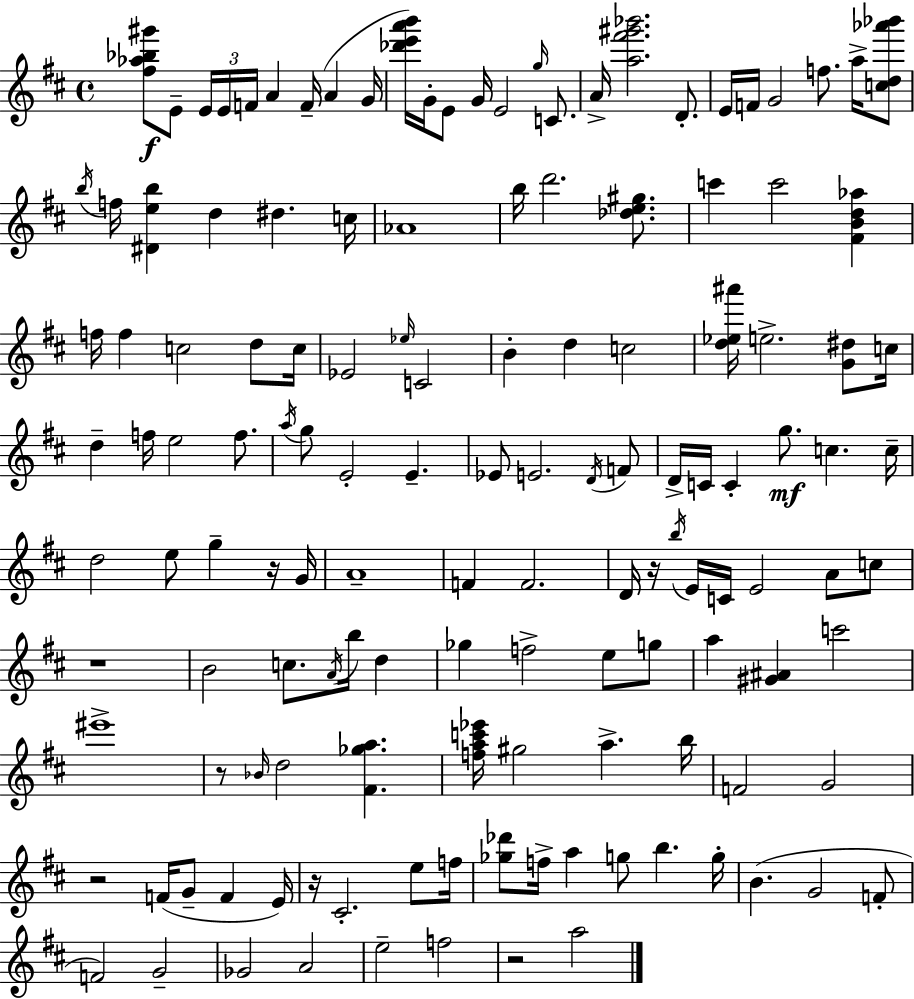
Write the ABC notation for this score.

X:1
T:
M:C
L:1/8
K:D
!f![f_a_b^g'] !tenuto!E (3E/2 E/2 =F/2 =A2 (!tenuto!=F/2 =A2 =G/2 | [_d'e'a'b']/2) .G/2 E G/2 E4 {g/2} =C3/2 | !accent!A/2 [af'^g'_b']6 .D3/2 | E/2 =F/2 G4 =f3/2 !accent!a/2 [=cd_a'_b'] |
{/b/2} =f/2 [^Deb]2 =d2 ^d3 =c/2 | _A8 | b/2 d'6 [_de^g]3/2 | =c'2 =c'4 [FBd_a]2 |
=f/2 =f2 =c4 d =c/2 | _E4 {_e/2} =C4 | .B2 d2 =c4 | [d_e^a']/2 !accent!=e6 [G^d] =c/2 |
!tenuto!d2 =f/2 e4 =f3/2 | {/a/2} g .E4 !tenuto!E3 | _E =E6 {/D/2} =F | !accent!D/2 =C/2 .=C2 !mf!g3/2 =c3 !tenuto!=c/2 |
d4 e !tenuto!g2 z/2 G/2 | !tenuto!A8 | =F2 =F6 | D/2 z/2 {/b/2} E/2 =C/2 E4 A =c |
z8 | B4 =c3/2 {/A/2} b/2 d2 | _g2 !accent!=f4 e =g | a2 [^G^A]2 =c'4 |
!accent!^e'8 | z {_B/2} d4 [F_ga]3 | [=fa=c'_e']/2 ^g4 !accent!a3 b/2 | =F4 G4 |
z4 (=F/2 !tenuto!G =F2 E/2) | z/2 .C6 e =f/2 | [_g_d'] !accent!=f/2 a2 =g b3 .=g/2 | (B3 G4 .=F |
=F4) !tenuto!G4 | _G4 A4 | !tenuto!e4 =f4 | z4 a4 |]